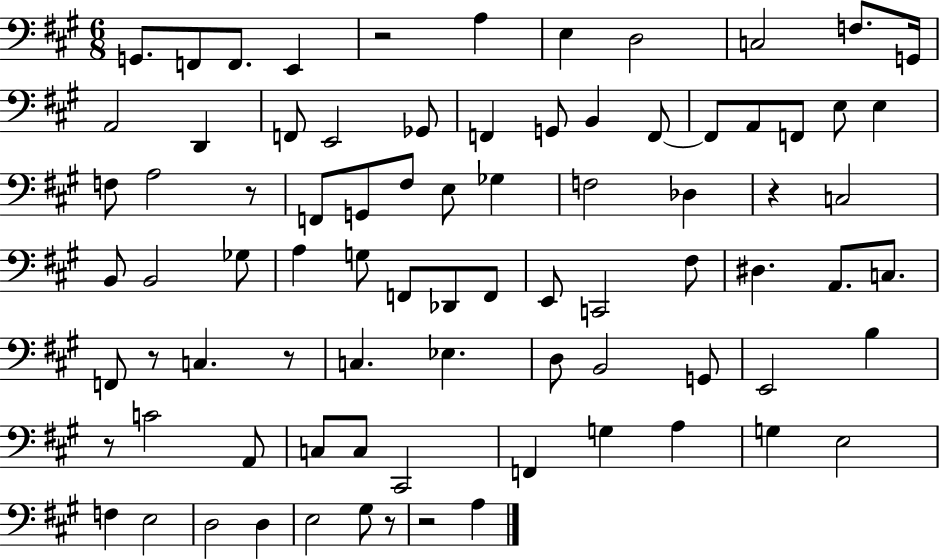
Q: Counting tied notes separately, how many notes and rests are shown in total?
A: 82